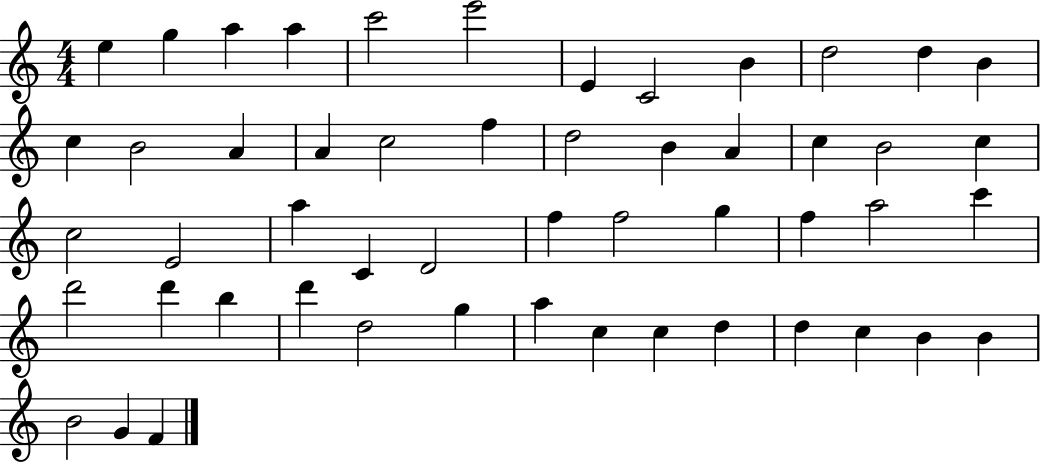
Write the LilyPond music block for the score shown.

{
  \clef treble
  \numericTimeSignature
  \time 4/4
  \key c \major
  e''4 g''4 a''4 a''4 | c'''2 e'''2 | e'4 c'2 b'4 | d''2 d''4 b'4 | \break c''4 b'2 a'4 | a'4 c''2 f''4 | d''2 b'4 a'4 | c''4 b'2 c''4 | \break c''2 e'2 | a''4 c'4 d'2 | f''4 f''2 g''4 | f''4 a''2 c'''4 | \break d'''2 d'''4 b''4 | d'''4 d''2 g''4 | a''4 c''4 c''4 d''4 | d''4 c''4 b'4 b'4 | \break b'2 g'4 f'4 | \bar "|."
}